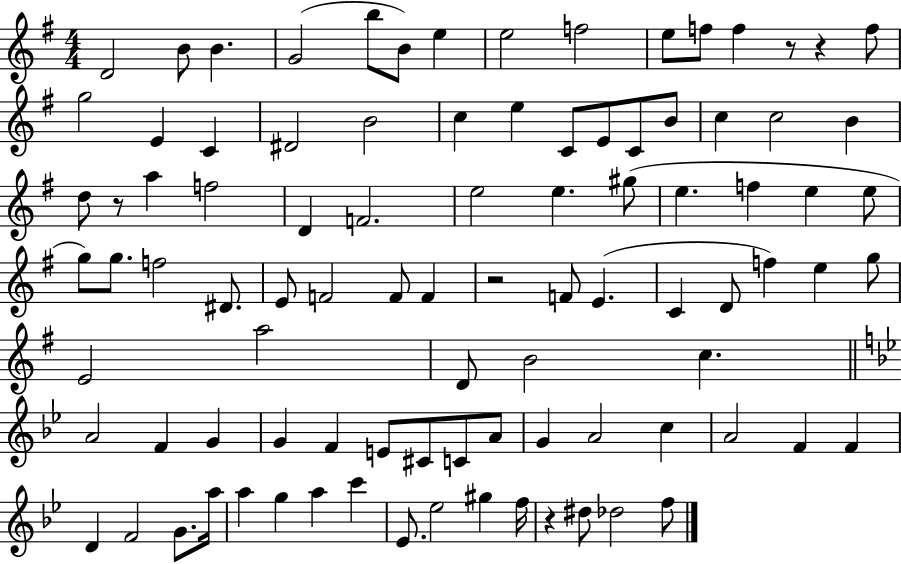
{
  \clef treble
  \numericTimeSignature
  \time 4/4
  \key g \major
  d'2 b'8 b'4. | g'2( b''8 b'8) e''4 | e''2 f''2 | e''8 f''8 f''4 r8 r4 f''8 | \break g''2 e'4 c'4 | dis'2 b'2 | c''4 e''4 c'8 e'8 c'8 b'8 | c''4 c''2 b'4 | \break d''8 r8 a''4 f''2 | d'4 f'2. | e''2 e''4. gis''8( | e''4. f''4 e''4 e''8 | \break g''8) g''8. f''2 dis'8. | e'8 f'2 f'8 f'4 | r2 f'8 e'4.( | c'4 d'8 f''4) e''4 g''8 | \break e'2 a''2 | d'8 b'2 c''4. | \bar "||" \break \key bes \major a'2 f'4 g'4 | g'4 f'4 e'8 cis'8 c'8 a'8 | g'4 a'2 c''4 | a'2 f'4 f'4 | \break d'4 f'2 g'8. a''16 | a''4 g''4 a''4 c'''4 | ees'8. ees''2 gis''4 f''16 | r4 dis''8 des''2 f''8 | \break \bar "|."
}